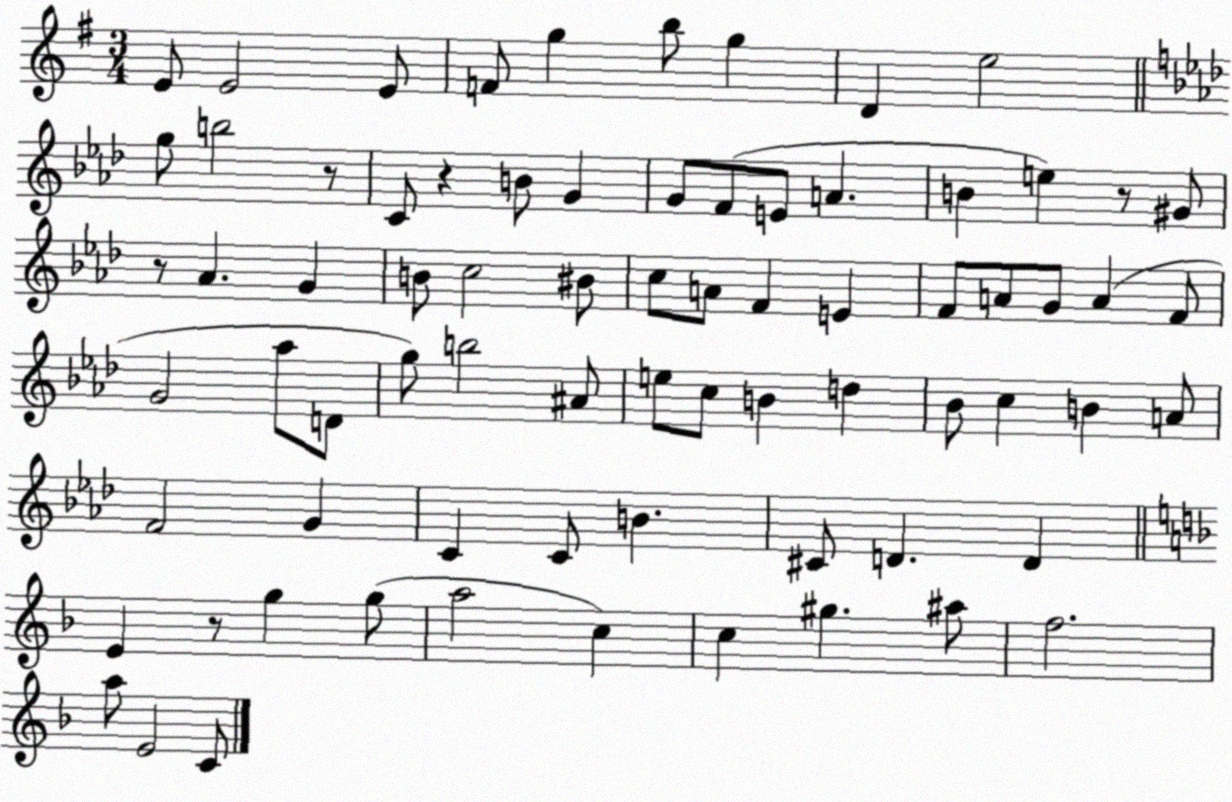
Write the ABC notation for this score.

X:1
T:
M:3/4
L:1/8
K:G
E E4 E | =F g2 b g2 | D2 e4 ||
K:Ab
g =b4 z | C z2 =B G2 | G (F =E =A3 | =B2 =e2) z ^G |
z A3 G2 | =B c4 ^B | c =A F2 =E2 | F =A G (=A2 F |
G4 a =D | g) =b4 ^A | =e c =B2 =d2 | B c2 =B2 =A |
F4 G2 | C2 C =B3 | ^C =D3 =D2 ||
K:F
E2 z g2 (g | a4 c2) | c2 ^g3 ^a | f6 |
a E4 C |]